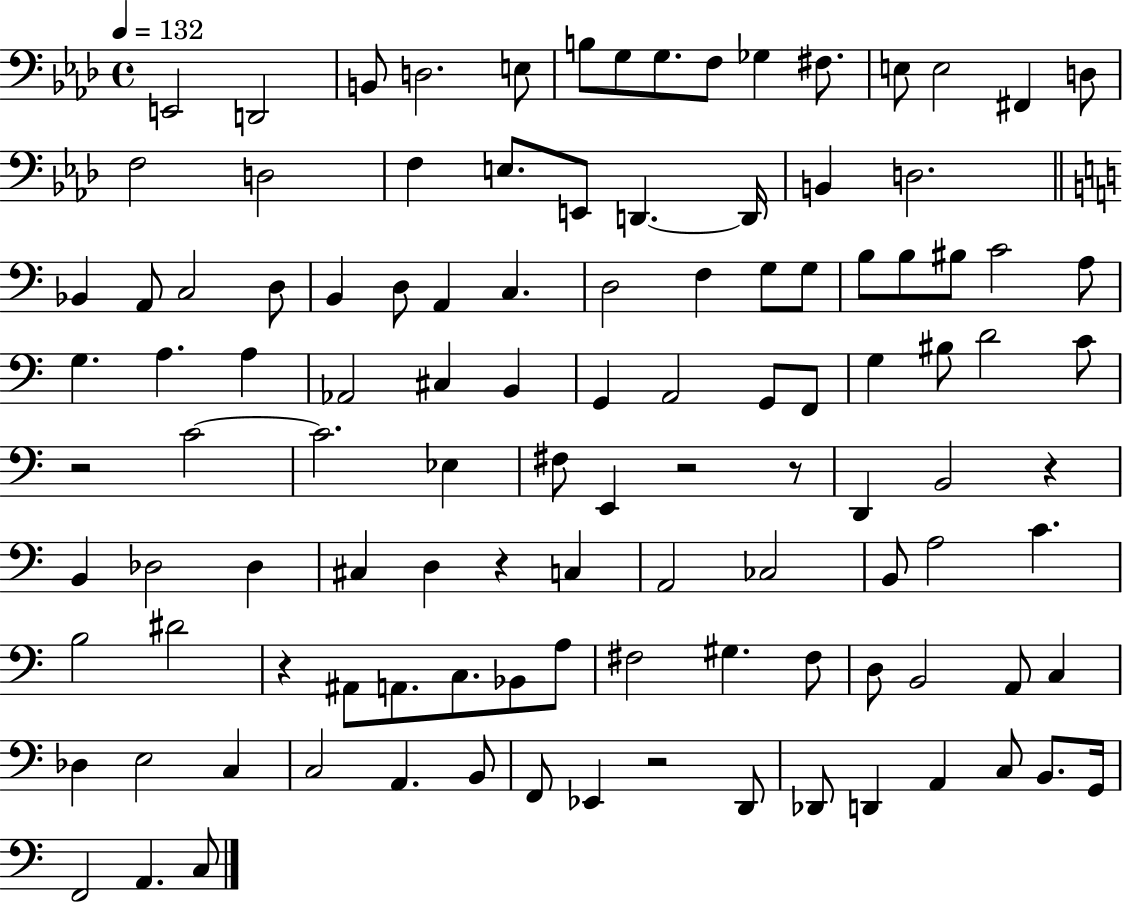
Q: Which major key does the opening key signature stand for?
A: Ab major